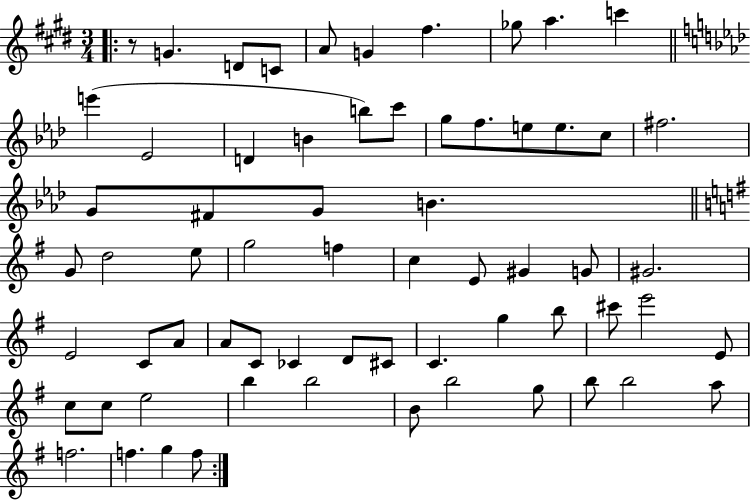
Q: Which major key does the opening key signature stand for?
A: E major